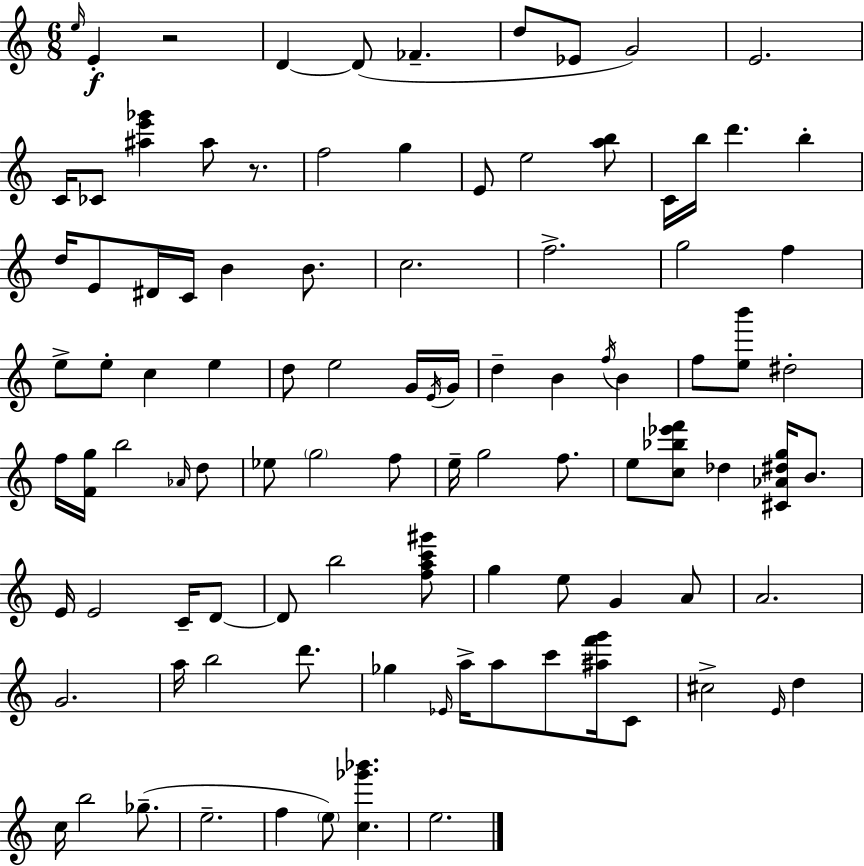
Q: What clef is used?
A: treble